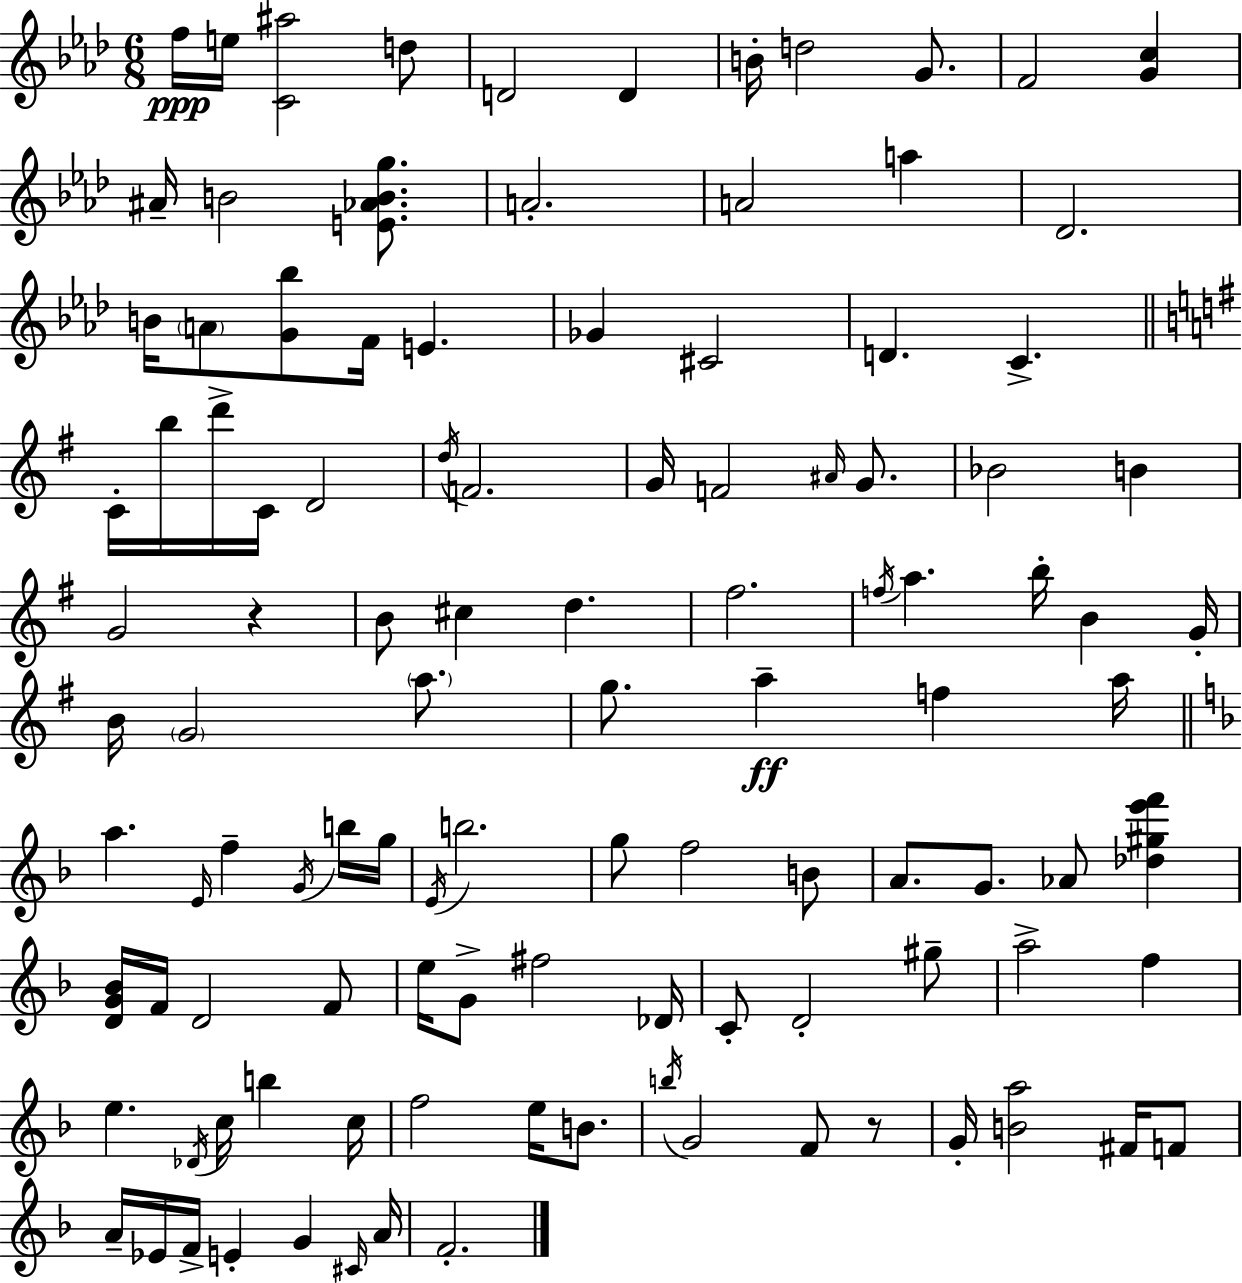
X:1
T:
M:6/8
L:1/8
K:Fm
!ppp!f/2 =e/2 [C^a]4 =d | =D4 =D2 | .=B/2 =d4 G3/2 | F4 [Gc]2 |
!tenuto!^A/2 =B4 [=E_A=Bg]3/2 | .=A6 | =A4 =a2 | D6 |
=B/2 =A [G_b] F/2 =E3 | _G2 ^C4 | =D3 !accent!C3 ||
K:Em
.C/2 b/2 !accent!d'/2 C/2 D4 | {/d/2} =F6 | G/2 =F4 {^A/2} G3/2 | _B4 =B2 |
G4 z2 | B ^c2 d3 | f6 | {/=f/2} a3 .b/2 B2 .G/2 |
B/2 G4 a3/2 | g3/2 !ff!!tenuto!a2 =f2 a/2 ||
K:F
a3 {E/2} !tenuto!f2 {/G/2} =b/2 g/2 | {/E/2} =b6 | g f4 =B | A3/2 G3/2 _A [_d^ge'f']2 |
[DGB]/2 F/2 D4 F | e/2 !accent!G ^f4 _D/2 | .C .D4 !tenuto!^g | !accent!a4 f2 |
e3 {/_D/2} c/2 =b2 c/2 | f4 e/2 =B3/2 | {/=b/2} G4 F z | .G/2 [=Ba]4 ^F/2 =F |
!tenuto!A/2 _E/2 !accent!F/2 .=E2 G2 {^C/2} A/2 | .F6 |]